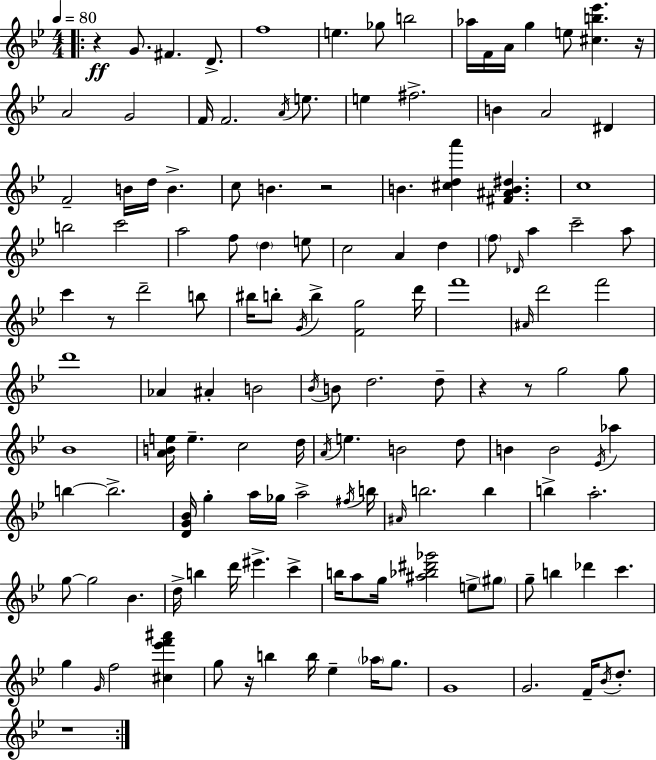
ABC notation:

X:1
T:
M:4/4
L:1/8
Q:1/4=80
K:Bb
|: !ff!z2 G3/2 ^F3 !accent!D3/2 | f8 | =e3 _g =b4 | _a/2 F/2 =A/2 g2 =e [^c=b_e']3 z/2 |
A4 G4 | F/2 F6 {/A/2} =e3/2 | =e2 !accent!^f6 | =B2 A4 ^D2 |
!tenuto!F4 =B/2 d/2 !accent!=B3 | c =B3 z4 | =B3 [^cda']2 [^F^A=B^d]3 | c8 |
=b4 c'4 | a4 f d2 =e | c4 A2 d2 | f {_D/2} a2 !tenuto!c'4 a |
c'2 z !tenuto!d'4 =b | ^b/2 .=b {/G/2} !accent!=b2 [Fg]4 d'/2 | f'8 | {^A/2} d'4 f'4 |
d'8 | _A2 .^A2 =B4 | {/B/2} =B d6 !tenuto!d | z2 z g4 g |
B8 | [A=B=e]/2 !tenuto!=e3 c4 d/2 | {/A/2} =e3 =B4 d | =B2 =B4 {/E/2} _a2 |
=b2- !accent!=b6 | [DGB]/2 .g2 a/2 _g/2 !accent!a4 {/^f/2} =b/2 | {^A/2} =b6 =b2 | !accent!=b2 .a6 |
g- g4 B3 | !accent!d/2 =b2 d'/2 !accent!^e'3 !accent!c'2 | =b/2 a g/2 [^a_b^d'_g']4 !accent!=e ^g | !tenuto!g =b2 _d'2 c'3 |
g2 {G/2} f4 [^ce'f'^a']2 | g z/2 =b2 =b/2 !tenuto!e2 _a/2 g3/2 | G8 | G6 !tenuto!F/2 {/B/2} .d3/2 |
z8 :|